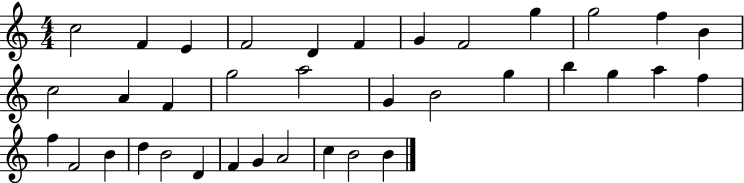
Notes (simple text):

C5/h F4/q E4/q F4/h D4/q F4/q G4/q F4/h G5/q G5/h F5/q B4/q C5/h A4/q F4/q G5/h A5/h G4/q B4/h G5/q B5/q G5/q A5/q F5/q F5/q F4/h B4/q D5/q B4/h D4/q F4/q G4/q A4/h C5/q B4/h B4/q